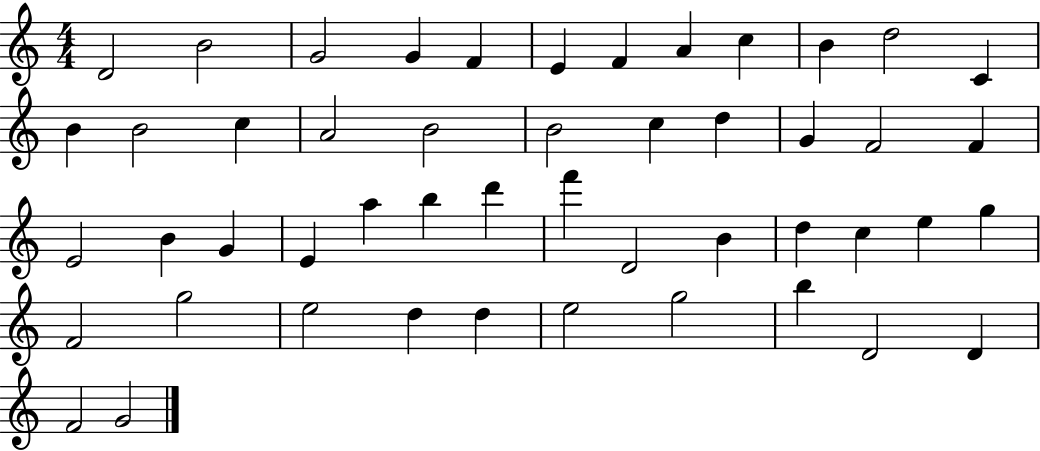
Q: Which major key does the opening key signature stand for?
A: C major